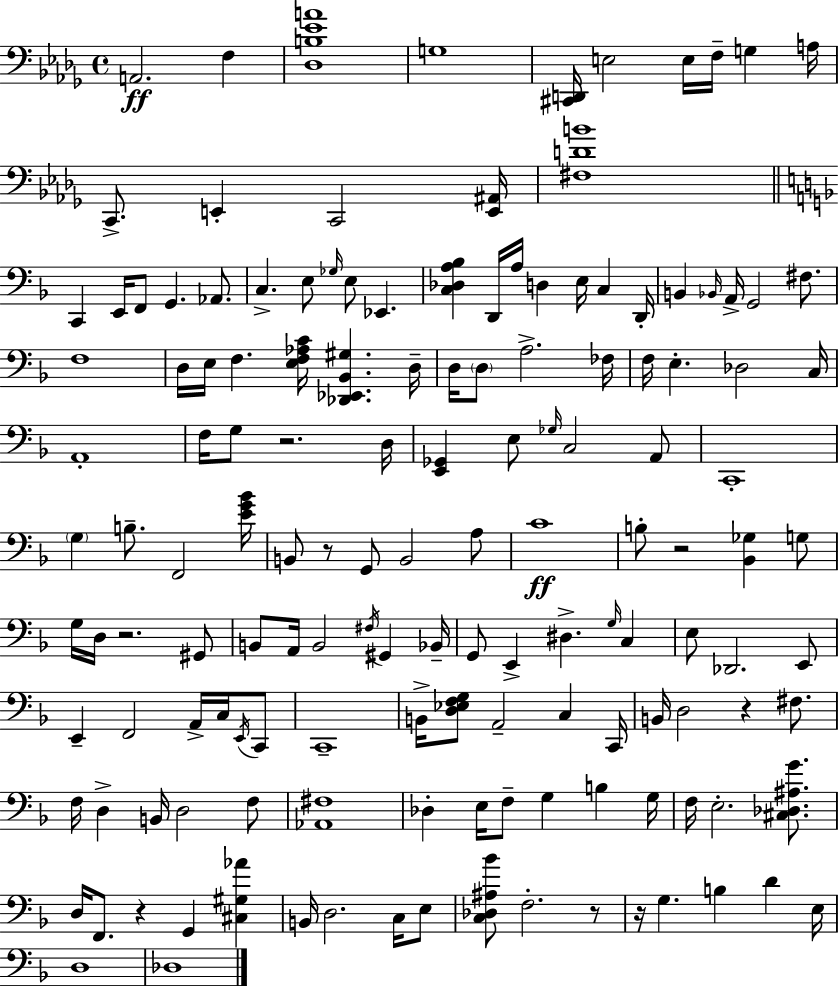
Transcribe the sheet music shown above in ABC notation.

X:1
T:
M:C
L:1/8
K:Bbm clef=bass
!ff!=A,,6 F,2 | [D,=B,E=A]8 | =G,8 | [^C,,=D,,]/2 =E,4 =E,/2 !tenuto!F,/2 =G,2 =A,/2 |
!accent!C,,3/2 .=E,,2 C,,4 [=E,,^A,,]/2 | [^F,=D=B]8 ||
K:Dm clef=bass
C,,2 E,,/2 F,, G,,3 _A,,3/2 | !accent!C,3 E, {_G,/2} E, _E,,3 | [C,_D,A,B,]2 =D,,/2 A,/2 =D,2 E,/2 C,2 .=D,,/2 | =B,,2 {_B,,/2} !accent!A,,/2 G,,4 ^F,3/2 |
F,8 | D,/2 E,/2 F,3 [E,F,_A,C]/2 [_D,,_E,,B,,^G,]3 !tenuto!=D,/2 | D,/2 D, !accent!A,6 _F,/2 | F,/2 .E,3 _D,4 C,/2 |
.A,,8 | F,/2 G, z6 D,/2 | [E,,_G,,]2 E, {_G,/2} C,4 A,, | .C,,8 |
G,2 !tenuto!=B,3/2 F,,4 [EG_B]/2 | =B,, z G,, =B,,4 A, | !ff!C8 | .=B, z4 [_B,,_G,]2 =G, |
G,/2 D,/2 z6 ^G,, | =B,, A,,/2 =B,,4 {/^F,/2} ^G,,2 !tenuto!_B,,/2 | G,, !accent!E,,2 !accent!^D,3 {G,/2} C,2 | E, _D,,6 E,, |
!tenuto!E,,2 F,,4 !accent!A,,/2 C,/2 {/E,,/2} C,, | !tenuto!C,,8 | !accent!=B,,/2 [D,_E,F,G,] !tenuto!A,,4 C,2 C,,/2 | =B,,/2 D,4 z2 ^F,3/2 |
F,/2 !accent!D,2 =B,,/2 D,4 F, | [_A,,^F,]8 | ._D,2 E,/2 !tenuto!F, G,2 =B,2 G,/2 | F,/2 .E,6 [^C,_D,^A,G]3/2 |
D,/2 F,,3/2 z2 G,,2 [^C,^G,_A]2 | =B,,/2 D,6 C,/2 E, | [C,_D,^A,B] .F,6 z | z/2 G,3 =B,2 D2 E,/2 |
D,8 | _D,8 |]